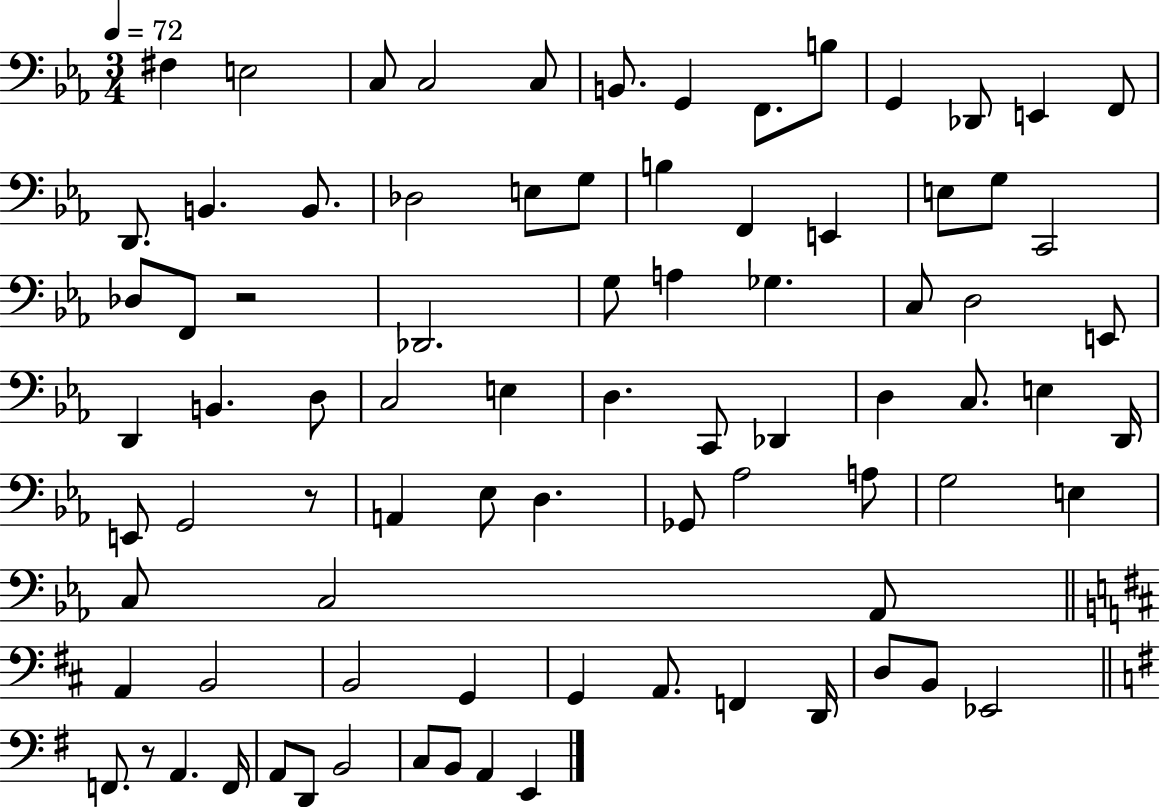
X:1
T:
M:3/4
L:1/8
Q:1/4=72
K:Eb clef=bass
^F,2 =E,4 | C, C,4 C, | =B,,3/2 G,,2 F,,3/2 =B, | G,,2 _D,, =E,,2 F,, |
D,,3/2 =B,,3 =B,,3/2 | _D,4 =E, G, | =B,2 F,,2 =E,,2 | =E, G, C,,4 |
_D, F,, z4 | _D,,6 | G, =A,2 _G,3 | C, D,4 =E,, |
D,,2 =B,,3 D, | C,4 =E,2 | D,3 C,, _D,,2 | D,2 C,3/2 =E,2 D,,/2 |
=E,, G,,4 z | =A,,2 E, D,3 | _G,, A,4 =A, | G,4 =E,2 |
C, C,4 A,, ||
K:D clef=bass
A,,2 B,,4 | B,,4 G,,2 | G,,2 A,,3/2 =F,,2 D,,/2 | D, B,, _E,,4 ||
K:Em clef=bass
=F,,3/2 z A,,3 =F,,/2 | A,, D,, B,,4 | C, B,, A,,2 E,,2 |]